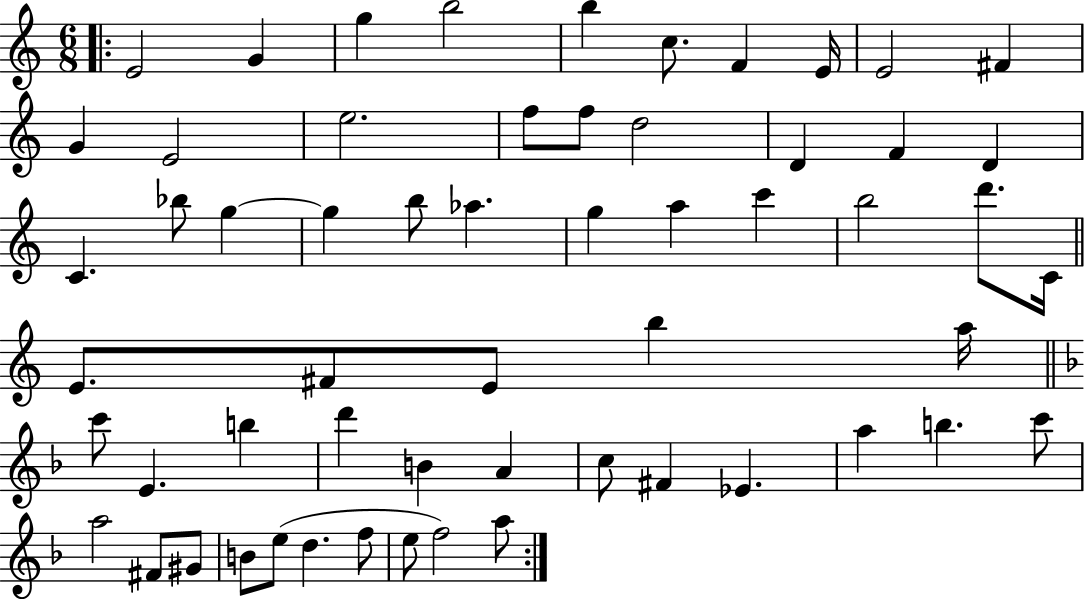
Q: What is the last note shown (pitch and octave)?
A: A5